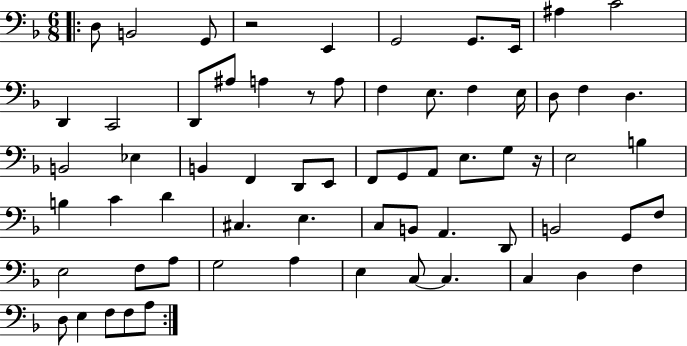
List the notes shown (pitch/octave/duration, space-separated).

D3/e B2/h G2/e R/h E2/q G2/h G2/e. E2/s A#3/q C4/h D2/q C2/h D2/e A#3/e A3/q R/e A3/e F3/q E3/e. F3/q E3/s D3/e F3/q D3/q. B2/h Eb3/q B2/q F2/q D2/e E2/e F2/e G2/e A2/e E3/e. G3/e R/s E3/h B3/q B3/q C4/q D4/q C#3/q. E3/q. C3/e B2/e A2/q. D2/e B2/h G2/e F3/e E3/h F3/e A3/e G3/h A3/q E3/q C3/e C3/q. C3/q D3/q F3/q D3/e E3/q F3/e F3/e A3/e